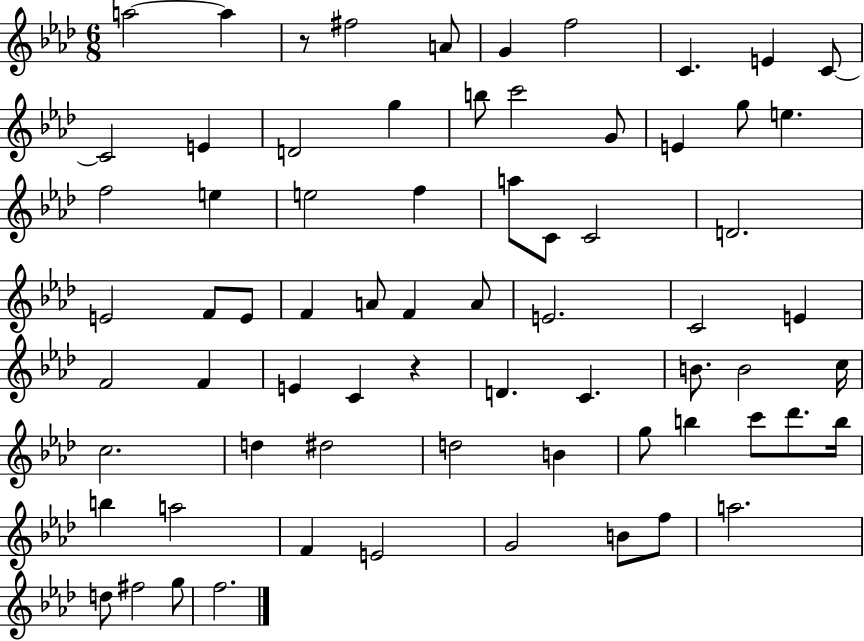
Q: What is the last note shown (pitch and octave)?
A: F5